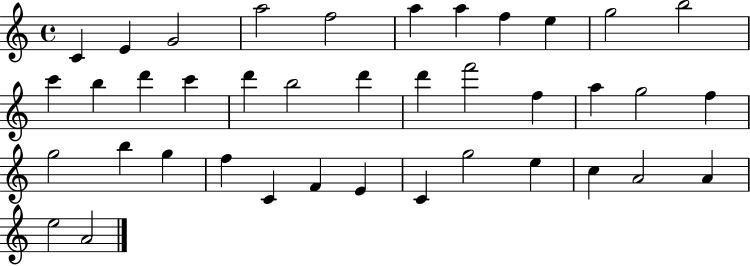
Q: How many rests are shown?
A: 0